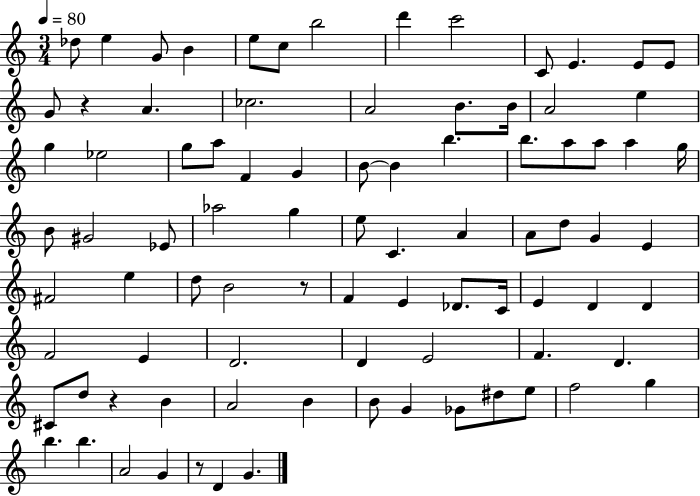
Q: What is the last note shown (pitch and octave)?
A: G4